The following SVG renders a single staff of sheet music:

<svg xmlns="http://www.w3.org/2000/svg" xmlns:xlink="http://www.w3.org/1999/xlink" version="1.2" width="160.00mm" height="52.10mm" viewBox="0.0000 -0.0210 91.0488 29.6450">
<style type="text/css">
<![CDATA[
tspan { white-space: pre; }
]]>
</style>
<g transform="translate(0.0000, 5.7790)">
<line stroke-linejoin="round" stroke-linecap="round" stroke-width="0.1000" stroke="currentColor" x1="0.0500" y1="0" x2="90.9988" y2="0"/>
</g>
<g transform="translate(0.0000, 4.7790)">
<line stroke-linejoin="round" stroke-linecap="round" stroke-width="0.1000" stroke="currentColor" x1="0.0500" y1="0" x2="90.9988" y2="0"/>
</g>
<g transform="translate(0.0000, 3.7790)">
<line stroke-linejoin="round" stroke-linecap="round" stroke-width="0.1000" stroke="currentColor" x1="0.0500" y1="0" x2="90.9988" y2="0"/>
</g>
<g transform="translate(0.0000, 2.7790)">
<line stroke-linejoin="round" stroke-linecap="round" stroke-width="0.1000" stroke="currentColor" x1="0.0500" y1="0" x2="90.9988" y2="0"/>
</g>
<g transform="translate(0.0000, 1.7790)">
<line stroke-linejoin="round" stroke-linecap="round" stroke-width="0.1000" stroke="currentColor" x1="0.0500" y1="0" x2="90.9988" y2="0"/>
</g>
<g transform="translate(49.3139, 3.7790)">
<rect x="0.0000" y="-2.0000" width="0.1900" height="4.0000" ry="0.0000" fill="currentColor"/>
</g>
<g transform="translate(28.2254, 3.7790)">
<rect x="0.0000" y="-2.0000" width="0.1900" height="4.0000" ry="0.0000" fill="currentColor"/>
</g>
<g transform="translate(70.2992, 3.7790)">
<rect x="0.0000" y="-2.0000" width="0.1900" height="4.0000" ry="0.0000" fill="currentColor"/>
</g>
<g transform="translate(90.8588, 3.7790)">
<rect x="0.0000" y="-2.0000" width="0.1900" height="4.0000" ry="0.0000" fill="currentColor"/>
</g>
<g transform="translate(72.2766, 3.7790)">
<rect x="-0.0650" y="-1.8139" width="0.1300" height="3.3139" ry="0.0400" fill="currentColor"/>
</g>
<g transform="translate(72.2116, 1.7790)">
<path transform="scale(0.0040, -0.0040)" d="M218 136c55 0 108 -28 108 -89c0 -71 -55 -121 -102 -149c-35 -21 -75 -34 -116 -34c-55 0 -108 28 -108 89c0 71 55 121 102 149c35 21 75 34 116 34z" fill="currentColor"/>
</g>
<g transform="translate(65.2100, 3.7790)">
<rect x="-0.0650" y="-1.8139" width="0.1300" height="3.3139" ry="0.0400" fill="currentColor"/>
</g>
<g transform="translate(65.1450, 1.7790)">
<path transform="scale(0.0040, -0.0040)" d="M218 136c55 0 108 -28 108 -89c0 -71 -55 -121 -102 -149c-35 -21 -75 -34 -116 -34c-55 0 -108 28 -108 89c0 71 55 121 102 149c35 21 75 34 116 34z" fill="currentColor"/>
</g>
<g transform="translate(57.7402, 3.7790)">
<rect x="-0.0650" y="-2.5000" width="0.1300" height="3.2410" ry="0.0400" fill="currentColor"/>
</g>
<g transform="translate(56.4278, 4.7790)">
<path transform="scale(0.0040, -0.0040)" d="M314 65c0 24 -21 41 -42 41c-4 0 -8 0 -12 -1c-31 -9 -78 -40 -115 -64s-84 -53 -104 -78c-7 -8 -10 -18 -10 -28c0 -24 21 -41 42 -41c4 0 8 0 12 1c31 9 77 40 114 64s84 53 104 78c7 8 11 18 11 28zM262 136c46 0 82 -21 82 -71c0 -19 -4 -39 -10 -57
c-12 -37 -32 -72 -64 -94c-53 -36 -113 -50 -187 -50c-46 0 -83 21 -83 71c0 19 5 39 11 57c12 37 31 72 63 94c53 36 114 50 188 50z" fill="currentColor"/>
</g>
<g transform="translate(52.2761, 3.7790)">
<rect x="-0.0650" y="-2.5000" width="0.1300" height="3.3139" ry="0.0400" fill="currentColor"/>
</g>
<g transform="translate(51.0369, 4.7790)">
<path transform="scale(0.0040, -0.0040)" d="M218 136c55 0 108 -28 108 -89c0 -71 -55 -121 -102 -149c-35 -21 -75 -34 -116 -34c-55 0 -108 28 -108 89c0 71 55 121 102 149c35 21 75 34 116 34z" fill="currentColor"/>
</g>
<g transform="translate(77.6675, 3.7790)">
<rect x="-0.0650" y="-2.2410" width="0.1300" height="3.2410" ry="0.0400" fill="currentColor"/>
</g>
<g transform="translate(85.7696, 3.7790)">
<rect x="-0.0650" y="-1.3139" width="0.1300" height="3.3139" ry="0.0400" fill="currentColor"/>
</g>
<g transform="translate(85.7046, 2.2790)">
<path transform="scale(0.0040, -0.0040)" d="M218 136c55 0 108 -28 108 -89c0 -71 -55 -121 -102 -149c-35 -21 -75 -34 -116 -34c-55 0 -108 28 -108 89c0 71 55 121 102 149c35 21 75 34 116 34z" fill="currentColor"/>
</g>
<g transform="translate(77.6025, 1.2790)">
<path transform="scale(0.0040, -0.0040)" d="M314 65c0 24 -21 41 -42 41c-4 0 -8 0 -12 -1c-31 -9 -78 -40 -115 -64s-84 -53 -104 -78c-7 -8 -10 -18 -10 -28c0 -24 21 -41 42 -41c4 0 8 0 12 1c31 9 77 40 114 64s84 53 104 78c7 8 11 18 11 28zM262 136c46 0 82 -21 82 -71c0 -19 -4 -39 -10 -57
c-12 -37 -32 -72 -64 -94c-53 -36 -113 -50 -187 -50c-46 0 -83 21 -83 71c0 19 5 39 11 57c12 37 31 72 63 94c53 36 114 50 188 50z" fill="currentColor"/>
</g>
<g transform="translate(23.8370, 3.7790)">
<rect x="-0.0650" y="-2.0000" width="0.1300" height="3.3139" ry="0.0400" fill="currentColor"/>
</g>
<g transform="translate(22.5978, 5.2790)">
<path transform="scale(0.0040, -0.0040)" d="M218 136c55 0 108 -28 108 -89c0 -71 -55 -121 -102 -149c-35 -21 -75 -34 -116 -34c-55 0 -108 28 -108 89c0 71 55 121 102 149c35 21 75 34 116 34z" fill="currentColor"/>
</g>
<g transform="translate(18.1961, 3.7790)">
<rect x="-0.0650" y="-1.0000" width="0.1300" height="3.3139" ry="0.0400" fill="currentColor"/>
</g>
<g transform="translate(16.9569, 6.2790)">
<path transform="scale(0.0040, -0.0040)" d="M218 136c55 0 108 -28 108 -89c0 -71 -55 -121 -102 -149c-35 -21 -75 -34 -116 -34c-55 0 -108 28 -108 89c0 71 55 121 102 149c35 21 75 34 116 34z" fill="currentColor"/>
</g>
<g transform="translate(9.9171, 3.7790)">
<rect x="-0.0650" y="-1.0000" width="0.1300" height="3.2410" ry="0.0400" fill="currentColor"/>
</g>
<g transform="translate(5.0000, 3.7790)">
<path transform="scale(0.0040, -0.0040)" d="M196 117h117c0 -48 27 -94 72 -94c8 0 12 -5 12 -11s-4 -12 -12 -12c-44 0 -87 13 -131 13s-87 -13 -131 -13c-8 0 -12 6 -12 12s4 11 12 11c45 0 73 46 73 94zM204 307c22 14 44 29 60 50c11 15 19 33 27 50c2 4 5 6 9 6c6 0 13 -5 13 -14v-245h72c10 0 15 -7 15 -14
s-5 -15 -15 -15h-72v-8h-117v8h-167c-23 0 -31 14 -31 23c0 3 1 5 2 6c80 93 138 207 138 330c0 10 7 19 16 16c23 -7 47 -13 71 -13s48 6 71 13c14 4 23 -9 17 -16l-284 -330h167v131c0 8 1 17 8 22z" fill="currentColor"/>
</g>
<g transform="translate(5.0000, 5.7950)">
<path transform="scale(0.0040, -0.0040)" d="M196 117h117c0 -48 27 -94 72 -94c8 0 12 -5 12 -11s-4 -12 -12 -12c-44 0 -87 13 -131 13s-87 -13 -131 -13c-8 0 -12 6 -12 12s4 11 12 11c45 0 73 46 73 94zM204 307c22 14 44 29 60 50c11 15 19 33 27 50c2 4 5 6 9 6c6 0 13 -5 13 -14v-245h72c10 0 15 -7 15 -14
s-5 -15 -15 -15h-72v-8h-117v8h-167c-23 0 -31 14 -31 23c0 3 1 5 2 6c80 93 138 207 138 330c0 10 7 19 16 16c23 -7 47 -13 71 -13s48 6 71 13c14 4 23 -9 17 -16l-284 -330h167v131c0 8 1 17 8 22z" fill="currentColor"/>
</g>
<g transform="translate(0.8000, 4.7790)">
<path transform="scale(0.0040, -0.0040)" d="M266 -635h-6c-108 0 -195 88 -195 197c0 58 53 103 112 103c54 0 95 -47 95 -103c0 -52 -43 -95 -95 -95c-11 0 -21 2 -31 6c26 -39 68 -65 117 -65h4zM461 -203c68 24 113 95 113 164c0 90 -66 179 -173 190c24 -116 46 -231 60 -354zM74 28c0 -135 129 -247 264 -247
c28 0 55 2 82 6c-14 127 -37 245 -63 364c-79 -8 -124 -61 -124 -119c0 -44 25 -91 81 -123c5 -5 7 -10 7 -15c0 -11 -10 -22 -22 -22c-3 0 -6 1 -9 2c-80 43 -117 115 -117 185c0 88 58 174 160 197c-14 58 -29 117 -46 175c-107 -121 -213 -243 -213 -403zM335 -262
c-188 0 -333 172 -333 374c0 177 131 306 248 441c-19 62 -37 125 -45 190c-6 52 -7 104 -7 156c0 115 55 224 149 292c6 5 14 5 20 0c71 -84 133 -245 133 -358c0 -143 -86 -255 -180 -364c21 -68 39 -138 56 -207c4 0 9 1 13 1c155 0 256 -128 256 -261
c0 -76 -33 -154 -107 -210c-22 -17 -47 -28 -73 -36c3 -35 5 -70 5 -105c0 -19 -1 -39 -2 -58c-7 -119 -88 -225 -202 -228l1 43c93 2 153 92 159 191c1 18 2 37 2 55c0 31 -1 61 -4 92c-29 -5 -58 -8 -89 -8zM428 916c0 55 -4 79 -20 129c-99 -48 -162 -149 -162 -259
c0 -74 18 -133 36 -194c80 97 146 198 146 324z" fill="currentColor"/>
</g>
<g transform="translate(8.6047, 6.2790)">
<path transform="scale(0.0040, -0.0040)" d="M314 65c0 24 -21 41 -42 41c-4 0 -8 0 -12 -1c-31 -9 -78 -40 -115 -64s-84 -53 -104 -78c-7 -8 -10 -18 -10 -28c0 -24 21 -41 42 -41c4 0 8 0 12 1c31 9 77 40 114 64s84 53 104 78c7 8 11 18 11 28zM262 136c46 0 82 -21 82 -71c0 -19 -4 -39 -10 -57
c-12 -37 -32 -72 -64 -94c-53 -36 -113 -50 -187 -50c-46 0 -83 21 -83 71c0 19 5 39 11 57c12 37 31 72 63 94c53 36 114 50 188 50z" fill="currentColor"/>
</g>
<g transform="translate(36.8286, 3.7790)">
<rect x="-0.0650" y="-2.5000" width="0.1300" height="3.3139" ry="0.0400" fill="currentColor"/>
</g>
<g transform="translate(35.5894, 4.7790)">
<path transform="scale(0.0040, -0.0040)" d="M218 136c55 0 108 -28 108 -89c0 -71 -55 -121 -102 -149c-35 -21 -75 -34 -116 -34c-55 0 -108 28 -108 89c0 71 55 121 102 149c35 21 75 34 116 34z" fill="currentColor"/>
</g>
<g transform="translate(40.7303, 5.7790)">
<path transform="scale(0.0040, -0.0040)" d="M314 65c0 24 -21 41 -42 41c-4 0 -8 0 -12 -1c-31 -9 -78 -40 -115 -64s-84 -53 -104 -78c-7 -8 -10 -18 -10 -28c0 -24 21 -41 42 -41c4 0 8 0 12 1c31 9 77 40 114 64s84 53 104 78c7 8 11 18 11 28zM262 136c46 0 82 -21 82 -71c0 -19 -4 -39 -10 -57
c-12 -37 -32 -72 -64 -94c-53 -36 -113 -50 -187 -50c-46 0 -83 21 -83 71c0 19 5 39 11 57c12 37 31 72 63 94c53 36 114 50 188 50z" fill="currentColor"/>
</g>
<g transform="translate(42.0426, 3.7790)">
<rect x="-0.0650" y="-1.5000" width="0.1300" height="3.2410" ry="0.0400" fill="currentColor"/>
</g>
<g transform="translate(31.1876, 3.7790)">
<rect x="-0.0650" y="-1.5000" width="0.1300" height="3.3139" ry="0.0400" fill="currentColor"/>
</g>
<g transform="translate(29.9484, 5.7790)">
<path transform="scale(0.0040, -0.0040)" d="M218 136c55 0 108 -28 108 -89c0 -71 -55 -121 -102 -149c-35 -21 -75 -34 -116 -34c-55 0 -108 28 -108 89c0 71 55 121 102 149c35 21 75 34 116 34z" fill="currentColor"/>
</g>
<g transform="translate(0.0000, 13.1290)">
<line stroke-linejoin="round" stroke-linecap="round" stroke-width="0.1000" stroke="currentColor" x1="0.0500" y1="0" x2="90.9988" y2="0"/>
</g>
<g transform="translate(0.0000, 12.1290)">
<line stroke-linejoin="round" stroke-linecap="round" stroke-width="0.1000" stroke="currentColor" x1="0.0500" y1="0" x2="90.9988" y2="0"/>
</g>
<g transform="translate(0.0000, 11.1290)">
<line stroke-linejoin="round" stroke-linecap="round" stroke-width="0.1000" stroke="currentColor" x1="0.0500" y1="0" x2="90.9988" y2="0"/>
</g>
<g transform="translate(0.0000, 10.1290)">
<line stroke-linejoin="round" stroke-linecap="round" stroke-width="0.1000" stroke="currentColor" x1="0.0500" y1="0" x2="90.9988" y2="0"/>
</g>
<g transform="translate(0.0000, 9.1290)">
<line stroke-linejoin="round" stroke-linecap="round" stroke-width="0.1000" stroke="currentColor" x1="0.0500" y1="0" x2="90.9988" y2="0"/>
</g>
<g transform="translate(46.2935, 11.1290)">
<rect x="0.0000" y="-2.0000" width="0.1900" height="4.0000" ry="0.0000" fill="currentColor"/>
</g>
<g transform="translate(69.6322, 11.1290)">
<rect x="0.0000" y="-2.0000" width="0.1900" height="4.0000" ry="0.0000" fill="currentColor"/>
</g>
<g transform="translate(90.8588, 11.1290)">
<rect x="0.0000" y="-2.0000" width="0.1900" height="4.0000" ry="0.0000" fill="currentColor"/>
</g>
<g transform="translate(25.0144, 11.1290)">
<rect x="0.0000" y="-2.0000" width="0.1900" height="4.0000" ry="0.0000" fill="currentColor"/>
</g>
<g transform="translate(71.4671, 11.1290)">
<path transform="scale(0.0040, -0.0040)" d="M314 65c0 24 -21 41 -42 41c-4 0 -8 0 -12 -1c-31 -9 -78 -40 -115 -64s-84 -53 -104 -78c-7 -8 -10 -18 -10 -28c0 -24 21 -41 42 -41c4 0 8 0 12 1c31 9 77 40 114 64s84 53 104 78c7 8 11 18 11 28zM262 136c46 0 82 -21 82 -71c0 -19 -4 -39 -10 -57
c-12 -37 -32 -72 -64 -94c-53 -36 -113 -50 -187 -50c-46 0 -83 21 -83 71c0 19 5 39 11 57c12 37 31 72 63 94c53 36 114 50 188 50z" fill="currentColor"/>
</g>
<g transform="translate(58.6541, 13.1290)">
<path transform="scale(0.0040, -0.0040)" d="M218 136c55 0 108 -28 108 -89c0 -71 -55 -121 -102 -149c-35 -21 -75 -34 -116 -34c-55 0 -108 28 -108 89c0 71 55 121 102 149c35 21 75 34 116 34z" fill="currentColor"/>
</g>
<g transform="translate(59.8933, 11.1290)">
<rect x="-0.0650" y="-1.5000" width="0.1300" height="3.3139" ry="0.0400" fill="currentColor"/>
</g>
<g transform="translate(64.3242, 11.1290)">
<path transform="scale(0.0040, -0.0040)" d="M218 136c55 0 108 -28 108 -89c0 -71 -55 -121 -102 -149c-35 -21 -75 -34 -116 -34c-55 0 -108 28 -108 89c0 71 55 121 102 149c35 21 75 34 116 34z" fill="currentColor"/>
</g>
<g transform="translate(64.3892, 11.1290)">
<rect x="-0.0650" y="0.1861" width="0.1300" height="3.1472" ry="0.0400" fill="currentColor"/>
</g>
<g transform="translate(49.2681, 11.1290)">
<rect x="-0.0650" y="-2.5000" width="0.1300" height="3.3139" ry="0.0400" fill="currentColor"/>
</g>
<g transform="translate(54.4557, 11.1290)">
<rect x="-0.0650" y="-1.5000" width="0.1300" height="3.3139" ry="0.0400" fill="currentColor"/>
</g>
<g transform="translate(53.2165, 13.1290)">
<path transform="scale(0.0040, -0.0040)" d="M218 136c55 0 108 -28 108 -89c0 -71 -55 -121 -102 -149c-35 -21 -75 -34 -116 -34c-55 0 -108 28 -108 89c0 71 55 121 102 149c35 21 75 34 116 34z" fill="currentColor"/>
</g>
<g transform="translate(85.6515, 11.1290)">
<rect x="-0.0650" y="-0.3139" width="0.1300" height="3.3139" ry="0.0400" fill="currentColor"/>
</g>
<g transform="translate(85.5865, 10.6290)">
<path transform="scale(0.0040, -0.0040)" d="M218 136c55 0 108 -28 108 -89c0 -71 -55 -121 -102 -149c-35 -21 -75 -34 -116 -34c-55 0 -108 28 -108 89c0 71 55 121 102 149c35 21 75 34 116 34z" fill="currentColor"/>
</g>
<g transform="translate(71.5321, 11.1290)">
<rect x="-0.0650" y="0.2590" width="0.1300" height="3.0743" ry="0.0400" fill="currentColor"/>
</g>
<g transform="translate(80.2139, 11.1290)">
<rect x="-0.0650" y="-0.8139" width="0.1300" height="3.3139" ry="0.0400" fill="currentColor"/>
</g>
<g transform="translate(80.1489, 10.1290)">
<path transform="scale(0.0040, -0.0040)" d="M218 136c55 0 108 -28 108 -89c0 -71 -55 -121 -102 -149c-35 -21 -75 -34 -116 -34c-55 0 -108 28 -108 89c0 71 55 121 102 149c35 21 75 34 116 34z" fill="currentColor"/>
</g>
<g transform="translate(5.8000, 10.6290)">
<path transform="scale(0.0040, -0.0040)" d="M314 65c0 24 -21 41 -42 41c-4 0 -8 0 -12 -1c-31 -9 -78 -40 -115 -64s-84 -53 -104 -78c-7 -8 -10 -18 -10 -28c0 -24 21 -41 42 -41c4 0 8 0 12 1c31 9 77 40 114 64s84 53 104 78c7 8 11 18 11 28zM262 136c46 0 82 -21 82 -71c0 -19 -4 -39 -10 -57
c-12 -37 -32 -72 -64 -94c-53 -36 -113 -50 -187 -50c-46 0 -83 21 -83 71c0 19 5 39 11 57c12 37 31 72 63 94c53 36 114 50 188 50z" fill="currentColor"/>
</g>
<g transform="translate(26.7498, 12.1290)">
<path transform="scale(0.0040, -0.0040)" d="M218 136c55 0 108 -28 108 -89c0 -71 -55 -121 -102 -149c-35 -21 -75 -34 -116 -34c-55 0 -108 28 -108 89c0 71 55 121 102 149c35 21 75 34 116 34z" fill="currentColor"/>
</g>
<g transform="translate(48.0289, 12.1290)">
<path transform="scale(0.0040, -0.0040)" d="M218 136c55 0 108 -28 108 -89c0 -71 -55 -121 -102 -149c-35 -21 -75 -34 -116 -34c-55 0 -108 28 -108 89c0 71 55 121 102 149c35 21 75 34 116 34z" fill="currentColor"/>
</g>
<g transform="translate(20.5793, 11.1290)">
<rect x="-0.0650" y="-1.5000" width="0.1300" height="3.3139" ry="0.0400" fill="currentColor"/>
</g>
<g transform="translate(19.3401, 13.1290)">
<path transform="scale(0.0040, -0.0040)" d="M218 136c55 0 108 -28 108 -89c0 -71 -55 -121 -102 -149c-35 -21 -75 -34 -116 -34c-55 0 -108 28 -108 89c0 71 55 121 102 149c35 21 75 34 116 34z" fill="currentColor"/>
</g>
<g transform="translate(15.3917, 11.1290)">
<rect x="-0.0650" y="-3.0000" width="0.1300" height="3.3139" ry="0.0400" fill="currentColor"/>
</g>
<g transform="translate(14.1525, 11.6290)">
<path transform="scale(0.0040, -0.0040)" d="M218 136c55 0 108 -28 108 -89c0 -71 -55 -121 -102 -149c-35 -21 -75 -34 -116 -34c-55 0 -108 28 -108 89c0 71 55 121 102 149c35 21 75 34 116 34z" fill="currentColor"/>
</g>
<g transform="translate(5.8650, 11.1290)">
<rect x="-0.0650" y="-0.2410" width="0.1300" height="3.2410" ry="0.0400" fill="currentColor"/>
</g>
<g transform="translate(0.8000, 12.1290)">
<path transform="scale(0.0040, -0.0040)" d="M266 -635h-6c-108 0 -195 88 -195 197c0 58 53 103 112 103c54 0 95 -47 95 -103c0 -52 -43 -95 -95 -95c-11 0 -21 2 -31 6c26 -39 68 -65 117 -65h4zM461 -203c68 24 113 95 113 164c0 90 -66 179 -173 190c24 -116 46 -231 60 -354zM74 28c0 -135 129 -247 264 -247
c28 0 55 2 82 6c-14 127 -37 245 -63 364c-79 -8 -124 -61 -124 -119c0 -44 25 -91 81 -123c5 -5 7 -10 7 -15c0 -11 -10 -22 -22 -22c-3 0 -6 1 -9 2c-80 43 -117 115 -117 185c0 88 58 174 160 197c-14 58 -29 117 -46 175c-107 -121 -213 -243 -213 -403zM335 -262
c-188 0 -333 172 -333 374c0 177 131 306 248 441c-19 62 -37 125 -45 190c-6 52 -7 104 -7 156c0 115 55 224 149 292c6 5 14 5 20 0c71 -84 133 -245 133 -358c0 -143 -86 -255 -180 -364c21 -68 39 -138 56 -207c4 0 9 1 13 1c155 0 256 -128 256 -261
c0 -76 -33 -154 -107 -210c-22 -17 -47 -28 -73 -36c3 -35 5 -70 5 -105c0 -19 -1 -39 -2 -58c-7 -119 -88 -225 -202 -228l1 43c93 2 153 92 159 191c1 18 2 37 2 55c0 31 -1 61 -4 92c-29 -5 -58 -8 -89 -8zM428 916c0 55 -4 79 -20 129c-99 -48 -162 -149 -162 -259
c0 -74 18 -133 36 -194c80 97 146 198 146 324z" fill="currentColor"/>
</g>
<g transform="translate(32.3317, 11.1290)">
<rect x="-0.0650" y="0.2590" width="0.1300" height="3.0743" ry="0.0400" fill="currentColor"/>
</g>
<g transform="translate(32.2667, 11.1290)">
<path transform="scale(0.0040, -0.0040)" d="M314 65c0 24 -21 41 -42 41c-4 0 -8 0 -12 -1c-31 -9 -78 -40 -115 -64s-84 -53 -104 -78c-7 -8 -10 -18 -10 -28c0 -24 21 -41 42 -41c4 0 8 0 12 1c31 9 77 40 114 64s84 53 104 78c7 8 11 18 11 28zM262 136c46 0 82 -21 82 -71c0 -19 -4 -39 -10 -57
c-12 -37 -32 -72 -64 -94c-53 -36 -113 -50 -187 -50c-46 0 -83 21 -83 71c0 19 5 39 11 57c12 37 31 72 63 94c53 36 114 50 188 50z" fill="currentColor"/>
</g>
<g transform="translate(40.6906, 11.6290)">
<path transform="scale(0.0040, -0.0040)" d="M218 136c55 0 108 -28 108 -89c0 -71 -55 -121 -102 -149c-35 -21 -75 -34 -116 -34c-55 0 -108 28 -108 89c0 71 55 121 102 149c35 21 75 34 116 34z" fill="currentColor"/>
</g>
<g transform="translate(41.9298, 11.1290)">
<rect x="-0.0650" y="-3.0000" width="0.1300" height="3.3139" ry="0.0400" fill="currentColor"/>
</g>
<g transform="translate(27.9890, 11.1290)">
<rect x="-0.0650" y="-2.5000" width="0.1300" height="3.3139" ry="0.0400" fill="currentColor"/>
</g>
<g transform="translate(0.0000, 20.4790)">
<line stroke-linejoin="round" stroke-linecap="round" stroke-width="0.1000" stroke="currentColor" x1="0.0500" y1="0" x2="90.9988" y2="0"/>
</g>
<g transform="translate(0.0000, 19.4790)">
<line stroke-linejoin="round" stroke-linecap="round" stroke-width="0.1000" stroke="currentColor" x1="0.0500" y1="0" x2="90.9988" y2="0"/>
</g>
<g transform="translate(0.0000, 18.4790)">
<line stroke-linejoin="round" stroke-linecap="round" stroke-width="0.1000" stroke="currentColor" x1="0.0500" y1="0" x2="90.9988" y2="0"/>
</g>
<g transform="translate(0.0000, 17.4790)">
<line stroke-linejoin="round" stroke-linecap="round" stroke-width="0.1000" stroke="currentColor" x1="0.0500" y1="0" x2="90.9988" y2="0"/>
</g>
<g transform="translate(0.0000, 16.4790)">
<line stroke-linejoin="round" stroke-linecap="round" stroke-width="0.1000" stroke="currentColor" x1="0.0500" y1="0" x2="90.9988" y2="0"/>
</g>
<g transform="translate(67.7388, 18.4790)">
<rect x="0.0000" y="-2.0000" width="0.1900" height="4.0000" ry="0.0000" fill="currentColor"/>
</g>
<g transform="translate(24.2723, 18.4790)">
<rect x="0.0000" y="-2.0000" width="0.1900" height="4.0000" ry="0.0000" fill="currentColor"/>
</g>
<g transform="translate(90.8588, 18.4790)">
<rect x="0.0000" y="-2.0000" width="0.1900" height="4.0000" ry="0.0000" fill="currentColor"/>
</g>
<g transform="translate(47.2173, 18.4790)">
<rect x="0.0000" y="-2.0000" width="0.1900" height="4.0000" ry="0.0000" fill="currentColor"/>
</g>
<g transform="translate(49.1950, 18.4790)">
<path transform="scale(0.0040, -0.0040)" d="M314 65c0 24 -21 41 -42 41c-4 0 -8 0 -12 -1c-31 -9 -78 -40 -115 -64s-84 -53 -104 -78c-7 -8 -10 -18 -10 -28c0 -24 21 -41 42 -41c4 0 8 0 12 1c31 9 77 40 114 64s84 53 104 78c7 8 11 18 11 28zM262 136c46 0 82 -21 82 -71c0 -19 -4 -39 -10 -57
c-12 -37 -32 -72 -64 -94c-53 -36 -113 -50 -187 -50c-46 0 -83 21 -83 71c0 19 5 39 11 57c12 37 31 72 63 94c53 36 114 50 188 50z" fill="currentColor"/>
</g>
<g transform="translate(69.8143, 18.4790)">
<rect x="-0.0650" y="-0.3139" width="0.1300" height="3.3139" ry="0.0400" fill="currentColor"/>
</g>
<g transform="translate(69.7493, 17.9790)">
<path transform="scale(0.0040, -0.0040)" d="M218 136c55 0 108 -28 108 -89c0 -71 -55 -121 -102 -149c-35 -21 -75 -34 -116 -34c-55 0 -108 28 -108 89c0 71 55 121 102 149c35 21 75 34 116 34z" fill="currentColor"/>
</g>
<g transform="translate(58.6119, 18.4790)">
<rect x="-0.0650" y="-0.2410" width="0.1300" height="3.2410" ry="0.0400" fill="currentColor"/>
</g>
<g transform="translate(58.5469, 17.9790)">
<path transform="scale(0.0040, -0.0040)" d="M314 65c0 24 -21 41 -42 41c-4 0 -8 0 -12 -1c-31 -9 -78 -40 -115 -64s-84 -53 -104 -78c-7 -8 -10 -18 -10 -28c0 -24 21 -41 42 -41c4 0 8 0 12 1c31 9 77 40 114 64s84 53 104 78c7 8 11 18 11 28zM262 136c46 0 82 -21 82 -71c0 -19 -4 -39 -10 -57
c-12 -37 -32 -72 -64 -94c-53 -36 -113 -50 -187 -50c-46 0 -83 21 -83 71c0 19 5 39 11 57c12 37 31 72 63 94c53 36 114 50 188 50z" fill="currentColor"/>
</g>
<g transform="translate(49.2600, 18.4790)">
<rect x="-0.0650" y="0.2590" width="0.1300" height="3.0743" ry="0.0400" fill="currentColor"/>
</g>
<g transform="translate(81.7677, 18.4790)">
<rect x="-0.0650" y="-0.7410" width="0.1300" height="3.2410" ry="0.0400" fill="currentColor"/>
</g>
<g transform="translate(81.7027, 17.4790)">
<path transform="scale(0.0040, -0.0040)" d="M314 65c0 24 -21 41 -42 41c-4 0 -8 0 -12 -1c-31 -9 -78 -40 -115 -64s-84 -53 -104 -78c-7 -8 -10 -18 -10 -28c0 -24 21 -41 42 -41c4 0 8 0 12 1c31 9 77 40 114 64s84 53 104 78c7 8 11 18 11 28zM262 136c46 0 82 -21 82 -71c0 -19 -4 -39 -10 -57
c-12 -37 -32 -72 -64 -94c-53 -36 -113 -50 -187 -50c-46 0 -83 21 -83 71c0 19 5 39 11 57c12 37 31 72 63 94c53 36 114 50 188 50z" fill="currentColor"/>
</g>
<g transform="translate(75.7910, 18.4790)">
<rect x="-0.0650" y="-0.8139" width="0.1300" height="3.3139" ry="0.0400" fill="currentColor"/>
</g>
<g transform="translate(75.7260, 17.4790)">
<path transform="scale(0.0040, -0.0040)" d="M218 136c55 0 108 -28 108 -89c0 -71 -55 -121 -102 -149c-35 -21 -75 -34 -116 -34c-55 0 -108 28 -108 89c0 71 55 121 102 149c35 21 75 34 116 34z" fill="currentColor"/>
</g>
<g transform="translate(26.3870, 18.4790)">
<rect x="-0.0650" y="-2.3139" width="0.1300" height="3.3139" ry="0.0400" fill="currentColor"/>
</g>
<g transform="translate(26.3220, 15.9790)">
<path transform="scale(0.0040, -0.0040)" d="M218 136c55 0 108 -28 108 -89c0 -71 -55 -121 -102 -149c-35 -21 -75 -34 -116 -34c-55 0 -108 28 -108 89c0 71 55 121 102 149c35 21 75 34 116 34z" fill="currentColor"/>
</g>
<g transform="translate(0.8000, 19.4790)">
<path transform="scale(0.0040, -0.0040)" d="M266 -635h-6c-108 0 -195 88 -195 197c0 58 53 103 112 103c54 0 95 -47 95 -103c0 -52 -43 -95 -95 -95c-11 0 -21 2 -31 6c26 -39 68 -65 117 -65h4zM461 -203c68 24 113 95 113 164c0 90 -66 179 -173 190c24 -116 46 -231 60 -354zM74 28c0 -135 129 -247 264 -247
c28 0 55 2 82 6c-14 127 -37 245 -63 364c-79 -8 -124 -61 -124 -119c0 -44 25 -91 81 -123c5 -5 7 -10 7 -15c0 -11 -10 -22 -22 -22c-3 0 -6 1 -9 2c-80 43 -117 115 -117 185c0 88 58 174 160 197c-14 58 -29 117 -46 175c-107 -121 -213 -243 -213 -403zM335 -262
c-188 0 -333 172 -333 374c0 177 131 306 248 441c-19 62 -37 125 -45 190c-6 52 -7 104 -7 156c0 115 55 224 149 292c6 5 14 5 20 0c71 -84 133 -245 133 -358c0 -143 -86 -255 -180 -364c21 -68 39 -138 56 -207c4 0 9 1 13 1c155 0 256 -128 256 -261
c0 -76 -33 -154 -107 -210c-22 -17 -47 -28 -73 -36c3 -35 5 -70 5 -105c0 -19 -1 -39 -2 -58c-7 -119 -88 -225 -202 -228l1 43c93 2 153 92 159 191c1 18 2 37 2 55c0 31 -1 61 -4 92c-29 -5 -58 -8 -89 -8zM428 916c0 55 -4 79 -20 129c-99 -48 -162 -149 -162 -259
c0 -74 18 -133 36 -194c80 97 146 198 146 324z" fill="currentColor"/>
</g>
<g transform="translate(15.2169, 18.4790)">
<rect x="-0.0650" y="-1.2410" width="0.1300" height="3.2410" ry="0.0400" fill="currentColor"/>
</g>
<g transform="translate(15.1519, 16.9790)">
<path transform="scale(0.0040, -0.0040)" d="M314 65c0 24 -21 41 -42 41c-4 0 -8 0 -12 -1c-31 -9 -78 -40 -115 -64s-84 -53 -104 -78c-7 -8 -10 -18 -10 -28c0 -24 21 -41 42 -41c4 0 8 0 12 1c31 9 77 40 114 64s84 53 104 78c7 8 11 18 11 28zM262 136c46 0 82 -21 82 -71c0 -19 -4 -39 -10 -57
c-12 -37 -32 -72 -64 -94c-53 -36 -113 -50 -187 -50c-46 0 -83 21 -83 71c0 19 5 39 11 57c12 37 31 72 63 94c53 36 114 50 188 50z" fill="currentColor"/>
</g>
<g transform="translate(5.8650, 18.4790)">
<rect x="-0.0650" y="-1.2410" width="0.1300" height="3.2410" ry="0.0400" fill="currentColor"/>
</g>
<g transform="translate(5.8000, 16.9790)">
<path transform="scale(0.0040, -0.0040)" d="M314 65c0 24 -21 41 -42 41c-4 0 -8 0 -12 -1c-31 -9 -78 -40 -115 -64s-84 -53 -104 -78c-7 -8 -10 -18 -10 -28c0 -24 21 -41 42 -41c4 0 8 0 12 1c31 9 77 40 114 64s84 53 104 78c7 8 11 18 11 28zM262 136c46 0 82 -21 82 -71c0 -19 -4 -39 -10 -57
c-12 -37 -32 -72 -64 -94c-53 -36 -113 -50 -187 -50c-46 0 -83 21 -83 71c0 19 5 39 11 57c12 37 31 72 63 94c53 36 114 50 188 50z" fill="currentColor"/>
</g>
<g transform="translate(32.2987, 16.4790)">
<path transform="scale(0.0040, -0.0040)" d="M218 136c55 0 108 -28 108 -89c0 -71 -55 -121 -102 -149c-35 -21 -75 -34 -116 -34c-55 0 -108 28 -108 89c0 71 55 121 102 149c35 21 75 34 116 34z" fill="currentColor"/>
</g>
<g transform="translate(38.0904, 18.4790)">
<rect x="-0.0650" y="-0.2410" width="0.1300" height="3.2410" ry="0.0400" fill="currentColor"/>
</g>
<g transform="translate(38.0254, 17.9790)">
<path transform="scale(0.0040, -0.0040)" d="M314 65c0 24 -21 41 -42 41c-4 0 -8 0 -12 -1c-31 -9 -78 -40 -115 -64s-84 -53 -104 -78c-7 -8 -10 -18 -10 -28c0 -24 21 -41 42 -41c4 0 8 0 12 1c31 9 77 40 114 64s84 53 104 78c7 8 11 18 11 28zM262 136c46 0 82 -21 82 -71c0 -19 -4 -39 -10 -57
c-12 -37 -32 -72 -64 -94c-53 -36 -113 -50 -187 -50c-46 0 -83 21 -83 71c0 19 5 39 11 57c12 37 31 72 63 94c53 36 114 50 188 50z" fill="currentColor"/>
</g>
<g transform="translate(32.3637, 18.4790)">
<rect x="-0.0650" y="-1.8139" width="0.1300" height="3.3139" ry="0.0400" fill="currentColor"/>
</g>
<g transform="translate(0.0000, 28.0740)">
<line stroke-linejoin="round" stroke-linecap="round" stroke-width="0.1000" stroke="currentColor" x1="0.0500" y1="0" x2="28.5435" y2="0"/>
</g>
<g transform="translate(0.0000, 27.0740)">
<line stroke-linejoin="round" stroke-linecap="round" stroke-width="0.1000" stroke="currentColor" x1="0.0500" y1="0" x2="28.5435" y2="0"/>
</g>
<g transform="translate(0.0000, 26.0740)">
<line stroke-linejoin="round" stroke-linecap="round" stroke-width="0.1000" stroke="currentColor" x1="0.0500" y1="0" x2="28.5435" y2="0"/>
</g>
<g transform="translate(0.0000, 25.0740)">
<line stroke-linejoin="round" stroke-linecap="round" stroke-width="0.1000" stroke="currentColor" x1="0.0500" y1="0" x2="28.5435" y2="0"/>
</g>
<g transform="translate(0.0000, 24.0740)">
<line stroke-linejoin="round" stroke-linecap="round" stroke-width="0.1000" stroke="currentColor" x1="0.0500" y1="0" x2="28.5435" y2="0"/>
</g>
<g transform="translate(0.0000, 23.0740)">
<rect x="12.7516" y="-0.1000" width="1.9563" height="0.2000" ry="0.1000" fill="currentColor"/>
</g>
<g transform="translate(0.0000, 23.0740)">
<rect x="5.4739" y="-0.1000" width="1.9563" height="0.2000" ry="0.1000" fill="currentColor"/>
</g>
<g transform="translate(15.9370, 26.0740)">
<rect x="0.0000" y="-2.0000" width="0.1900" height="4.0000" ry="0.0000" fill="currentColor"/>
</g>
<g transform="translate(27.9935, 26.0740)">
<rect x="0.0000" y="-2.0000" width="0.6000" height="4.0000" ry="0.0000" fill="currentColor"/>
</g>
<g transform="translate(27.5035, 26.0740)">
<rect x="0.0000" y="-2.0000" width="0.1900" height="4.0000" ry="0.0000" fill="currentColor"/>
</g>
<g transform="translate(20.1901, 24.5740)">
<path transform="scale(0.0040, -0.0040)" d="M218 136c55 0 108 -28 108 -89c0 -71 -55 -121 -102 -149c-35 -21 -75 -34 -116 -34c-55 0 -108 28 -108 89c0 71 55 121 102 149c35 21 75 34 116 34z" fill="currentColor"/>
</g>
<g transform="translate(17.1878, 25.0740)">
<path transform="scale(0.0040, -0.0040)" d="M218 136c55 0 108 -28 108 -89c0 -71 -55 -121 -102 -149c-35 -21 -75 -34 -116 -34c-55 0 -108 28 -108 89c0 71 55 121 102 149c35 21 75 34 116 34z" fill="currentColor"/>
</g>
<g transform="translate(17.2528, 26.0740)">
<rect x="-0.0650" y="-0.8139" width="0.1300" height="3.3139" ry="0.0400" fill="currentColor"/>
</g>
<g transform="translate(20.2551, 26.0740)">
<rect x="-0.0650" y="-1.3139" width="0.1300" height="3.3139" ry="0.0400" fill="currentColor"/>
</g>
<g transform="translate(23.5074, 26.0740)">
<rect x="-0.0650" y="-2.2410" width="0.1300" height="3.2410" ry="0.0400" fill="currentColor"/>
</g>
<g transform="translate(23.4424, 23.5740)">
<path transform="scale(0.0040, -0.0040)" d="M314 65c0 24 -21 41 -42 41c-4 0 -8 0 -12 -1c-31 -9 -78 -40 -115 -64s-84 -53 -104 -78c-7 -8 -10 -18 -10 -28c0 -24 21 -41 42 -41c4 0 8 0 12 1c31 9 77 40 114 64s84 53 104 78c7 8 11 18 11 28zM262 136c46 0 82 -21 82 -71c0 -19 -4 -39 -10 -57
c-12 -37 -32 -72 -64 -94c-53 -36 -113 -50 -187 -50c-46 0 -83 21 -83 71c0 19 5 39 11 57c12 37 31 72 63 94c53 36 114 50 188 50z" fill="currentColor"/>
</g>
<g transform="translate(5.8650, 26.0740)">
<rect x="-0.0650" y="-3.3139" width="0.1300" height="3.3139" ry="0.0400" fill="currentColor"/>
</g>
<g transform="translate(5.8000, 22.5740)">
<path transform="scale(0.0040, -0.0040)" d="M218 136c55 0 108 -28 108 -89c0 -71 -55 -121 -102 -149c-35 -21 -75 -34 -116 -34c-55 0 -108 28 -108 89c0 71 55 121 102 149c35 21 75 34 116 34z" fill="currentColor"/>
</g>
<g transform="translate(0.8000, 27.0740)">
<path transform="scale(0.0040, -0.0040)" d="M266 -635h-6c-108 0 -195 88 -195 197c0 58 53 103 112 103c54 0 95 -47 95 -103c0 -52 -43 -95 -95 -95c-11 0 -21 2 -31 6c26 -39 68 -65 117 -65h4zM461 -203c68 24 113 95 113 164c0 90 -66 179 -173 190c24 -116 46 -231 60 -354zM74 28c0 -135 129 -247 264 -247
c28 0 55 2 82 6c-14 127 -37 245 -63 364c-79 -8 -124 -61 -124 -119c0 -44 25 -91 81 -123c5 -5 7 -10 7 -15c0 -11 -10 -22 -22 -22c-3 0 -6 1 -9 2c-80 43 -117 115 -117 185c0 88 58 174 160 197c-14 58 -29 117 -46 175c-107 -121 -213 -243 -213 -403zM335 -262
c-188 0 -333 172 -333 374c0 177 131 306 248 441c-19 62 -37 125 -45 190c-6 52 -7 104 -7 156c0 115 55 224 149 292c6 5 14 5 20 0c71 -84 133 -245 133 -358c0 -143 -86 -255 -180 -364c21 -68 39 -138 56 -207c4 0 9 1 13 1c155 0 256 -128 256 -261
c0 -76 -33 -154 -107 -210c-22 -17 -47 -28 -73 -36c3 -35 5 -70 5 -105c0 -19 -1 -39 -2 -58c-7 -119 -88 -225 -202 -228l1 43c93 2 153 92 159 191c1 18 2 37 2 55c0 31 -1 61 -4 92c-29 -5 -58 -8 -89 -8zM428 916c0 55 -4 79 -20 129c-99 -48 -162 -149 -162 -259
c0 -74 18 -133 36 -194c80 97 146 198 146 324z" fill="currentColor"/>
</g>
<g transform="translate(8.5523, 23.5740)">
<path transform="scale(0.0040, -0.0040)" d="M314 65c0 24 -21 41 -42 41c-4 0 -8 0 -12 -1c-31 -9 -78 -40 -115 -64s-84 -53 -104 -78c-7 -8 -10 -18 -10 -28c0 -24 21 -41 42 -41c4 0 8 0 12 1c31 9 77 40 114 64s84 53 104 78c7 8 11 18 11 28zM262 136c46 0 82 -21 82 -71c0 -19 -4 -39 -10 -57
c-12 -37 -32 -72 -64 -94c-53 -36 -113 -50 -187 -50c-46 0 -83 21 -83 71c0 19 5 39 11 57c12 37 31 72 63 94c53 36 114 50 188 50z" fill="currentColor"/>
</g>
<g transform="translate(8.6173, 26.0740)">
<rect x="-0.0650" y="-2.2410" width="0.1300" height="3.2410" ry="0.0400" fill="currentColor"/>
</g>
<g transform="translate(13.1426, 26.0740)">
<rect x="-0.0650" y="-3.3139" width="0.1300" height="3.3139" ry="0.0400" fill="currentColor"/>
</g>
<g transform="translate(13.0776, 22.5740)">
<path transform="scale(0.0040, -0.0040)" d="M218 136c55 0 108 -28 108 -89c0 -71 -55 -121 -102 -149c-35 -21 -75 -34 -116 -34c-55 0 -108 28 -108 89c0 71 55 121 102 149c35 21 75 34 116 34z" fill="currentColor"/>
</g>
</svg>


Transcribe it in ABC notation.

X:1
T:
M:4/4
L:1/8
K:C
D4 D2 F2 | E2 G2 E4 | G2 G4 f2 | f2 g4 e2 |
c4 A2 E2 | G2 B4 A2 | G2 E2 E2 B2 | B4 d2 c2 |
e4 e4 | g2 f2 c4 | B4 c4 | c2 d2 d4 |
b2 g4 b2 | d2 e2 g4 |]